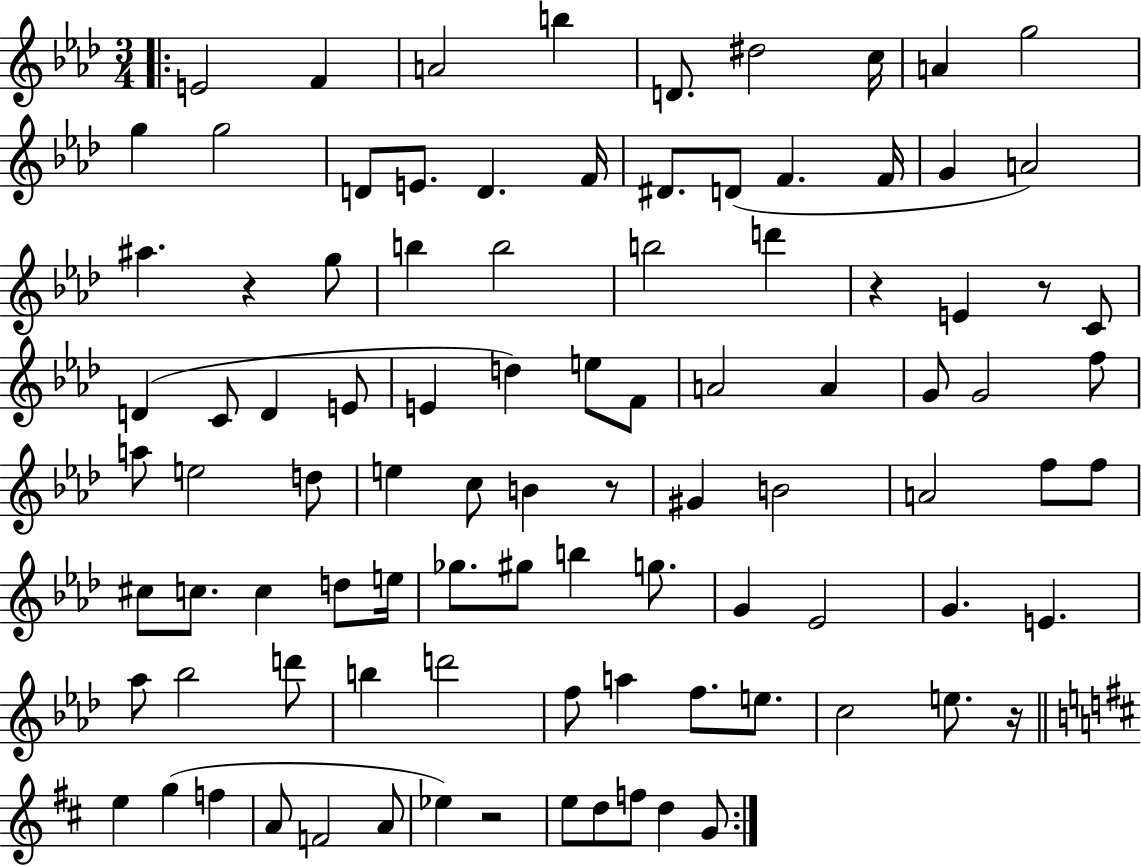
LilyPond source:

{
  \clef treble
  \numericTimeSignature
  \time 3/4
  \key aes \major
  \repeat volta 2 { \bar ".|:" e'2 f'4 | a'2 b''4 | d'8. dis''2 c''16 | a'4 g''2 | \break g''4 g''2 | d'8 e'8. d'4. f'16 | dis'8. d'8( f'4. f'16 | g'4 a'2) | \break ais''4. r4 g''8 | b''4 b''2 | b''2 d'''4 | r4 e'4 r8 c'8 | \break d'4( c'8 d'4 e'8 | e'4 d''4) e''8 f'8 | a'2 a'4 | g'8 g'2 f''8 | \break a''8 e''2 d''8 | e''4 c''8 b'4 r8 | gis'4 b'2 | a'2 f''8 f''8 | \break cis''8 c''8. c''4 d''8 e''16 | ges''8. gis''8 b''4 g''8. | g'4 ees'2 | g'4. e'4. | \break aes''8 bes''2 d'''8 | b''4 d'''2 | f''8 a''4 f''8. e''8. | c''2 e''8. r16 | \break \bar "||" \break \key d \major e''4 g''4( f''4 | a'8 f'2 a'8 | ees''4) r2 | e''8 d''8 f''8 d''4 g'8 | \break }
}